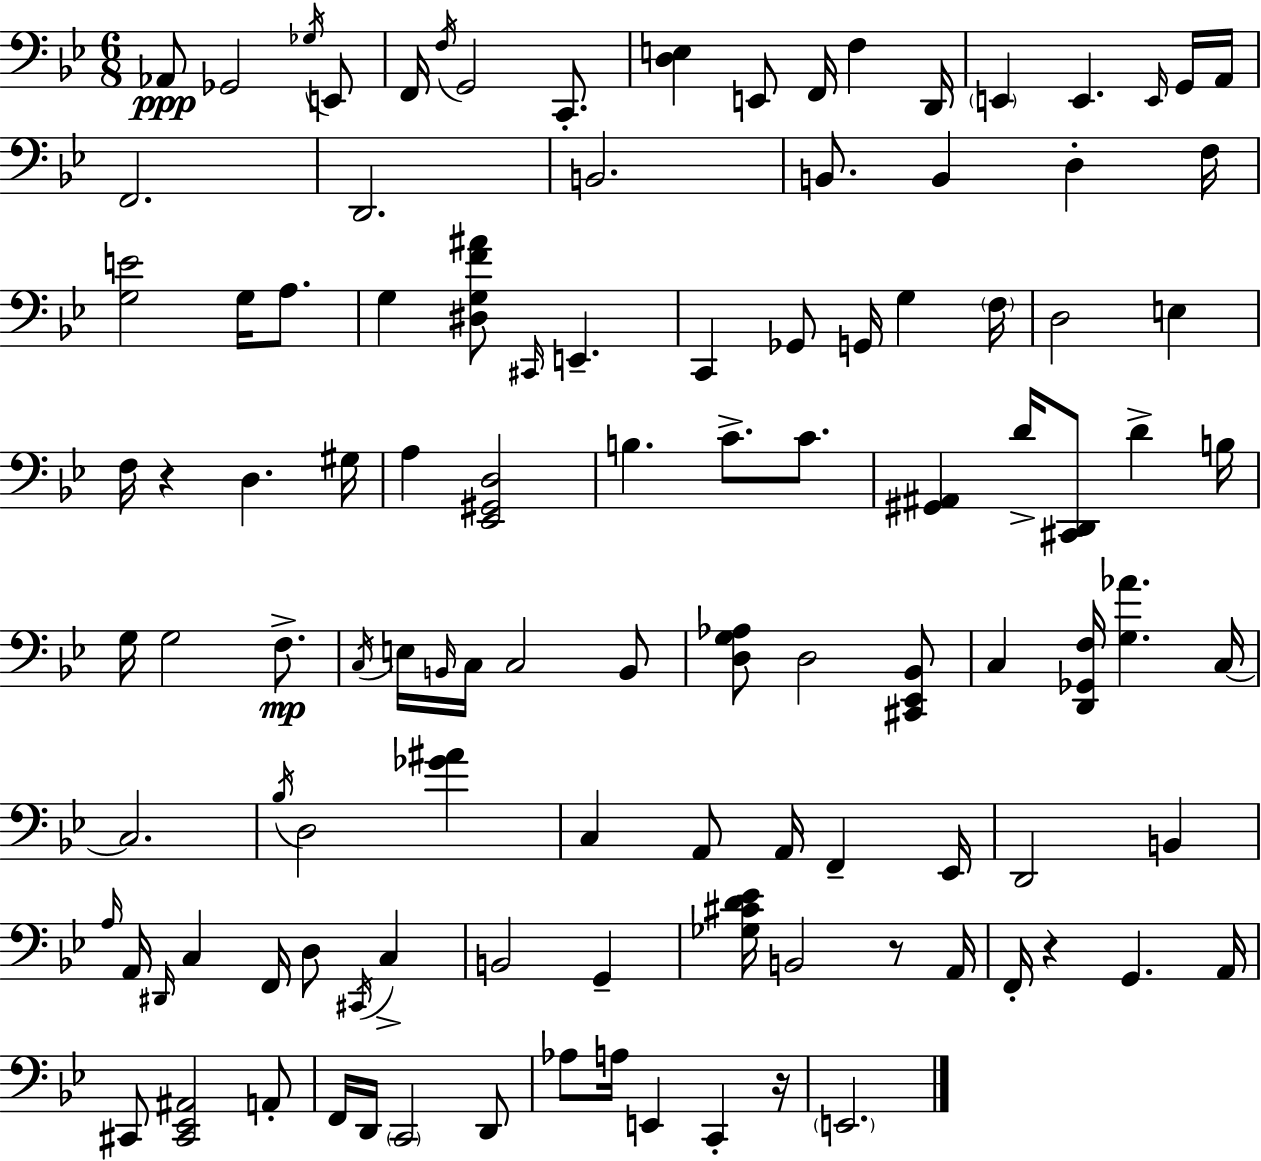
{
  \clef bass
  \numericTimeSignature
  \time 6/8
  \key bes \major
  aes,8\ppp ges,2 \acciaccatura { ges16 } e,8 | f,16 \acciaccatura { f16 } g,2 c,8.-. | <d e>4 e,8 f,16 f4 d,16 | \parenthesize e,4 e,4. \grace { e,16 } g,16 a,16 | \break f,2. | d,2. | b,2. | b,8. b,4 d4-. f16 | \break <g e'>2 g16 a8. | g4 <dis g f' ais'>8 \grace { cis,16 } e,4.-- | c,4 ges,8 g,16 g4 \parenthesize f16 | d2 e4 | \break f16 r4 d4. gis16 | a4 <ees, gis, d>2 | b4. c'8.-> c'8. | <gis, ais,>4 d'16-> <cis, d,>8 d'4-> b16 | \break g16 g2 f8.->\mp | \acciaccatura { c16 } e16 \grace { b,16 } c16 c2 b,8 | <d g aes>8 d2 <cis, ees, bes,>8 | c4 <d, ges, f>16 <g aes'>4. c16~ | \break c2. | \acciaccatura { bes16 } d2 <ges' ais'>4 | c4 a,8 a,16 f,4-- ees,16 | d,2 b,4 | \break \grace { a16 } a,16 \grace { dis,16 } c4 f,16 d8 \acciaccatura { cis,16 } c4-> | b,2 g,4-- | <ges cis' d' ees'>16 b,2 r8 a,16 | f,16-. r4 g,4. a,16 | \break cis,8 <cis, ees, ais,>2 a,8-. | f,16 d,16 \parenthesize c,2 d,8 | aes8 a16 e,4 c,4-. r16 | \parenthesize e,2. | \break \bar "|."
}